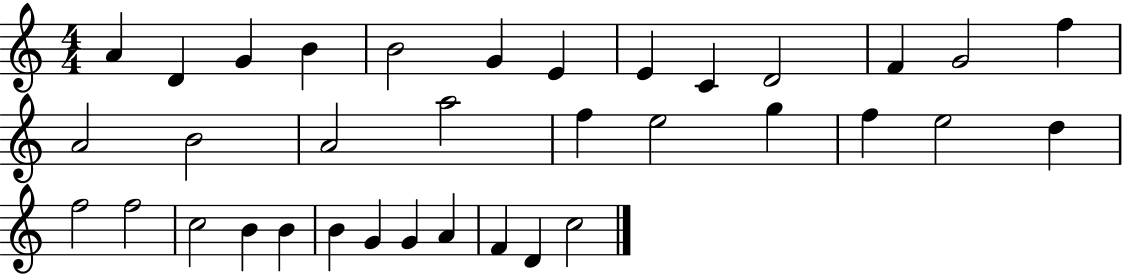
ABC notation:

X:1
T:
M:4/4
L:1/8
K:C
A2 D2 G2 B2 | B4 G2 E2 | E2 C2 D4 | F2 G4 f2 |
A4 B4 | A4 a4 | f2 e4 g2 | f2 e4 d2 |
f4 f4 | c4 B2 B2 | B2 G2 G2 A2 | F2 D2 c4 |]